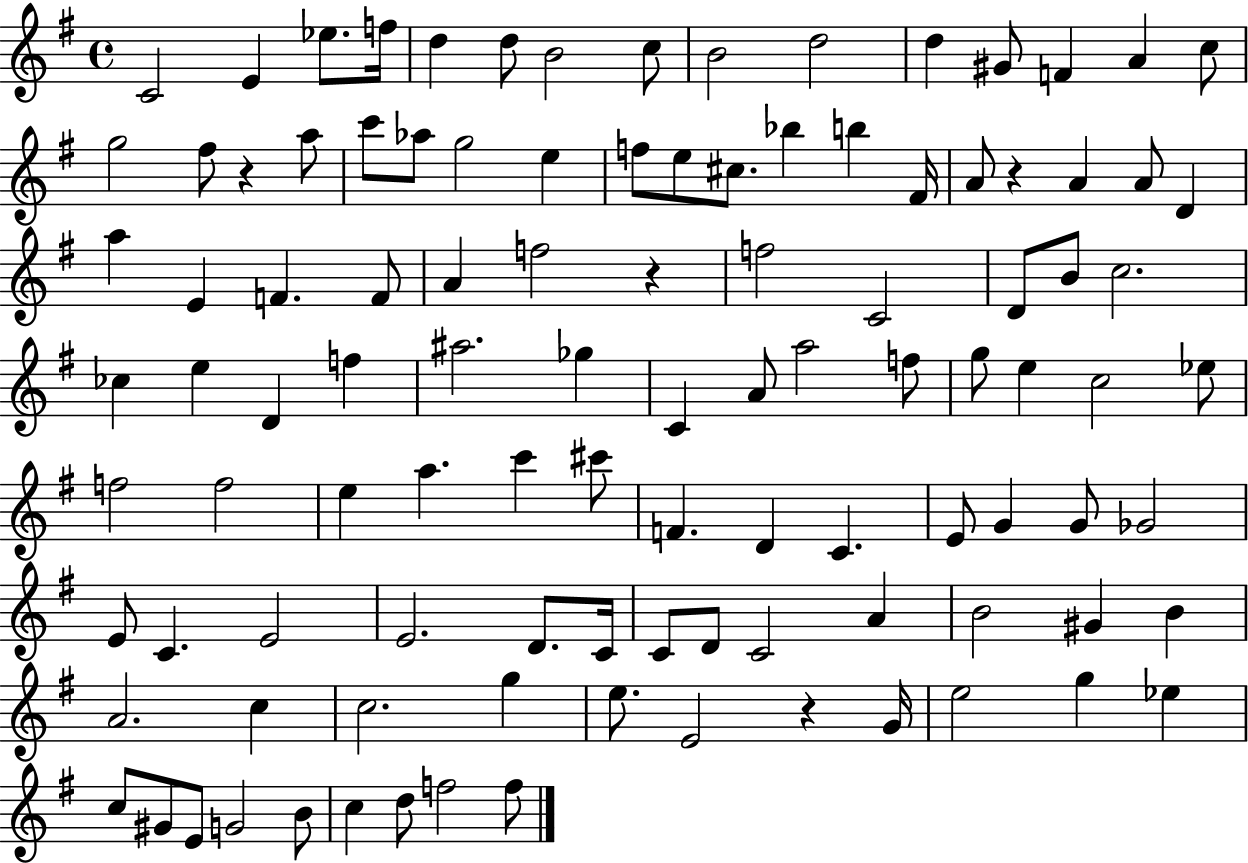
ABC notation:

X:1
T:
M:C
L:1/8
K:G
C4 E2 _e3/2 =f/2 | d2 d B4 c | B4 d4 | d2 ^G =F2 A2 c |
g4 f z2 a | c' _a g4 e2 | =f e ^c3/2 _b2 =b2 ^F/2 | A z2 A2 A D2 |
a2 E2 =F3 =F | A2 =f4 z2 | =f4 C4 | D B c6 |
_c2 e2 D2 =f2 | ^a6 _g2 | C2 A a4 =f | g e2 c4 _e |
=f4 =f4 | e2 a3 c'2 ^c' | =F3 D2 C3 | E G2 G _G4 |
E C3 E4 | E6 D3/2 C/2 | C D C4 A2 | B4 ^G2 B2 |
A6 c2 | c6 g2 | e3/2 E4 z2 G/2 | e4 g2 _e2 |
c ^G E =G4 B | c2 d =f4 =f |]